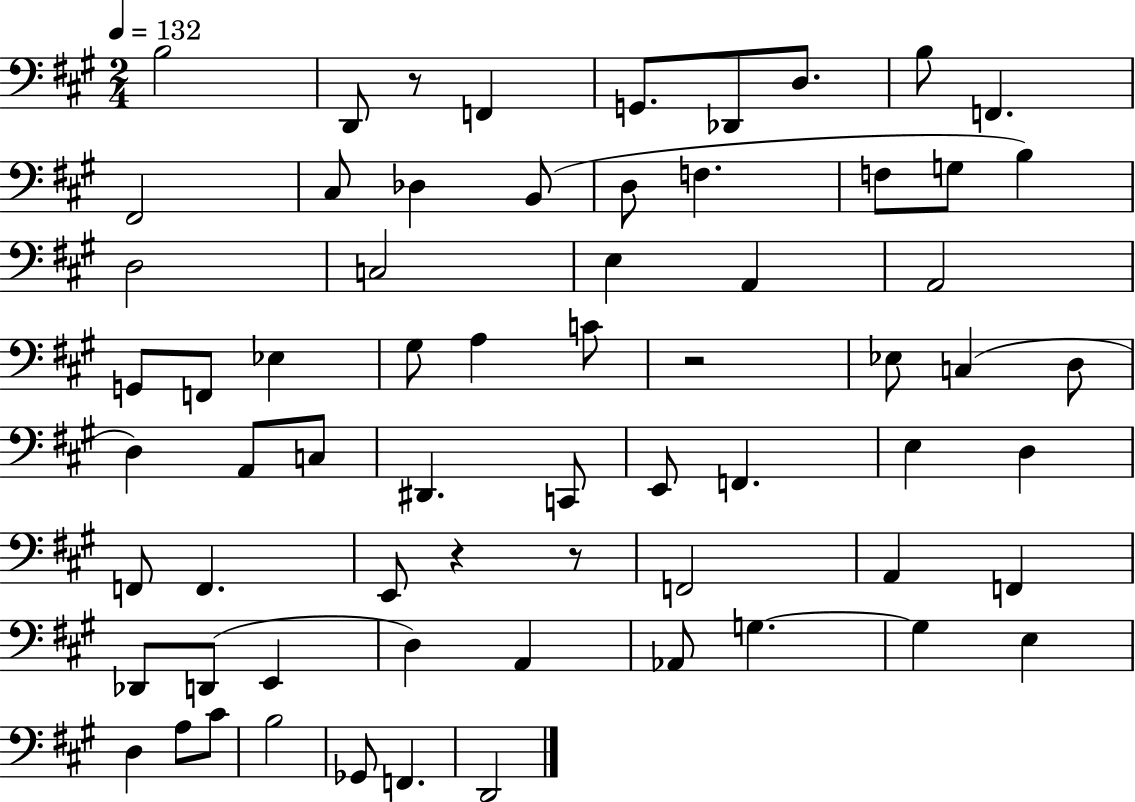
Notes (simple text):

B3/h D2/e R/e F2/q G2/e. Db2/e D3/e. B3/e F2/q. F#2/h C#3/e Db3/q B2/e D3/e F3/q. F3/e G3/e B3/q D3/h C3/h E3/q A2/q A2/h G2/e F2/e Eb3/q G#3/e A3/q C4/e R/h Eb3/e C3/q D3/e D3/q A2/e C3/e D#2/q. C2/e E2/e F2/q. E3/q D3/q F2/e F2/q. E2/e R/q R/e F2/h A2/q F2/q Db2/e D2/e E2/q D3/q A2/q Ab2/e G3/q. G3/q E3/q D3/q A3/e C#4/e B3/h Gb2/e F2/q. D2/h